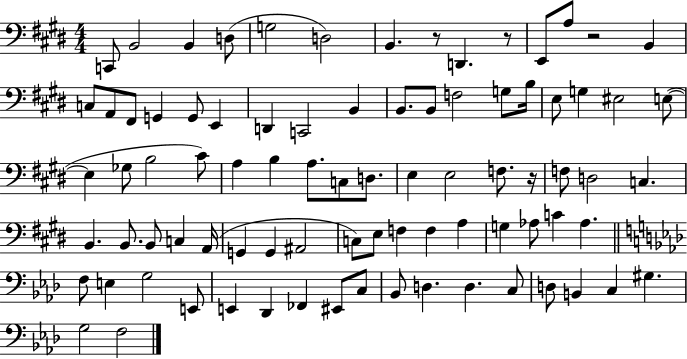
{
  \clef bass
  \numericTimeSignature
  \time 4/4
  \key e \major
  c,8 b,2 b,4 d8( | g2 d2) | b,4. r8 d,4. r8 | e,8 a8 r2 b,4 | \break c8 a,8 fis,8 g,4 g,8 e,4 | d,4 c,2 b,4 | b,8. b,8 f2 g8 b16 | e8 g4 eis2 e8~( | \break e4 ges8 b2 cis'8) | a4 b4 a8. c8 d8. | e4 e2 f8. r16 | f8 d2 c4. | \break b,4. b,8. b,8 c4 a,16( | g,4 g,4 ais,2 | c8) e8 f4 f4 a4 | g4 aes8 c'4 aes4. | \break \bar "||" \break \key aes \major f8 e4 g2 e,8 | e,4 des,4 fes,4 eis,8 c8 | bes,8 d4. d4. c8 | d8 b,4 c4 gis4. | \break g2 f2 | \bar "|."
}